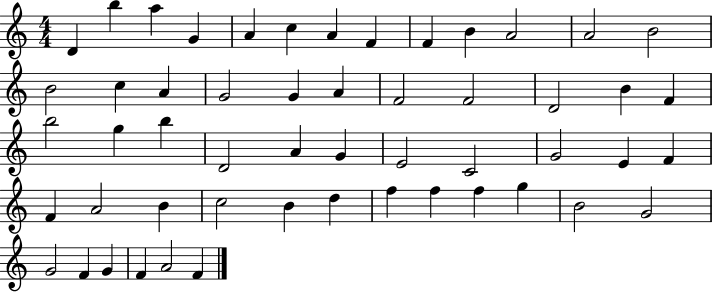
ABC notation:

X:1
T:
M:4/4
L:1/8
K:C
D2 b2 a2 G2 | A2 c2 A2 F2 | F2 B2 A4 | A4 B4 |
B4 c2 A2 | G4 G2 A2 | F4 F4 | D4 B2 F2 |
b4 g2 b2 | D4 A2 G2 | E4 C4 | G4 E2 F2 |
F2 A4 B2 | c4 B2 d2 | f2 f2 f2 g2 | B4 G4 |
G4 F2 G2 | F2 A4 F2 |]